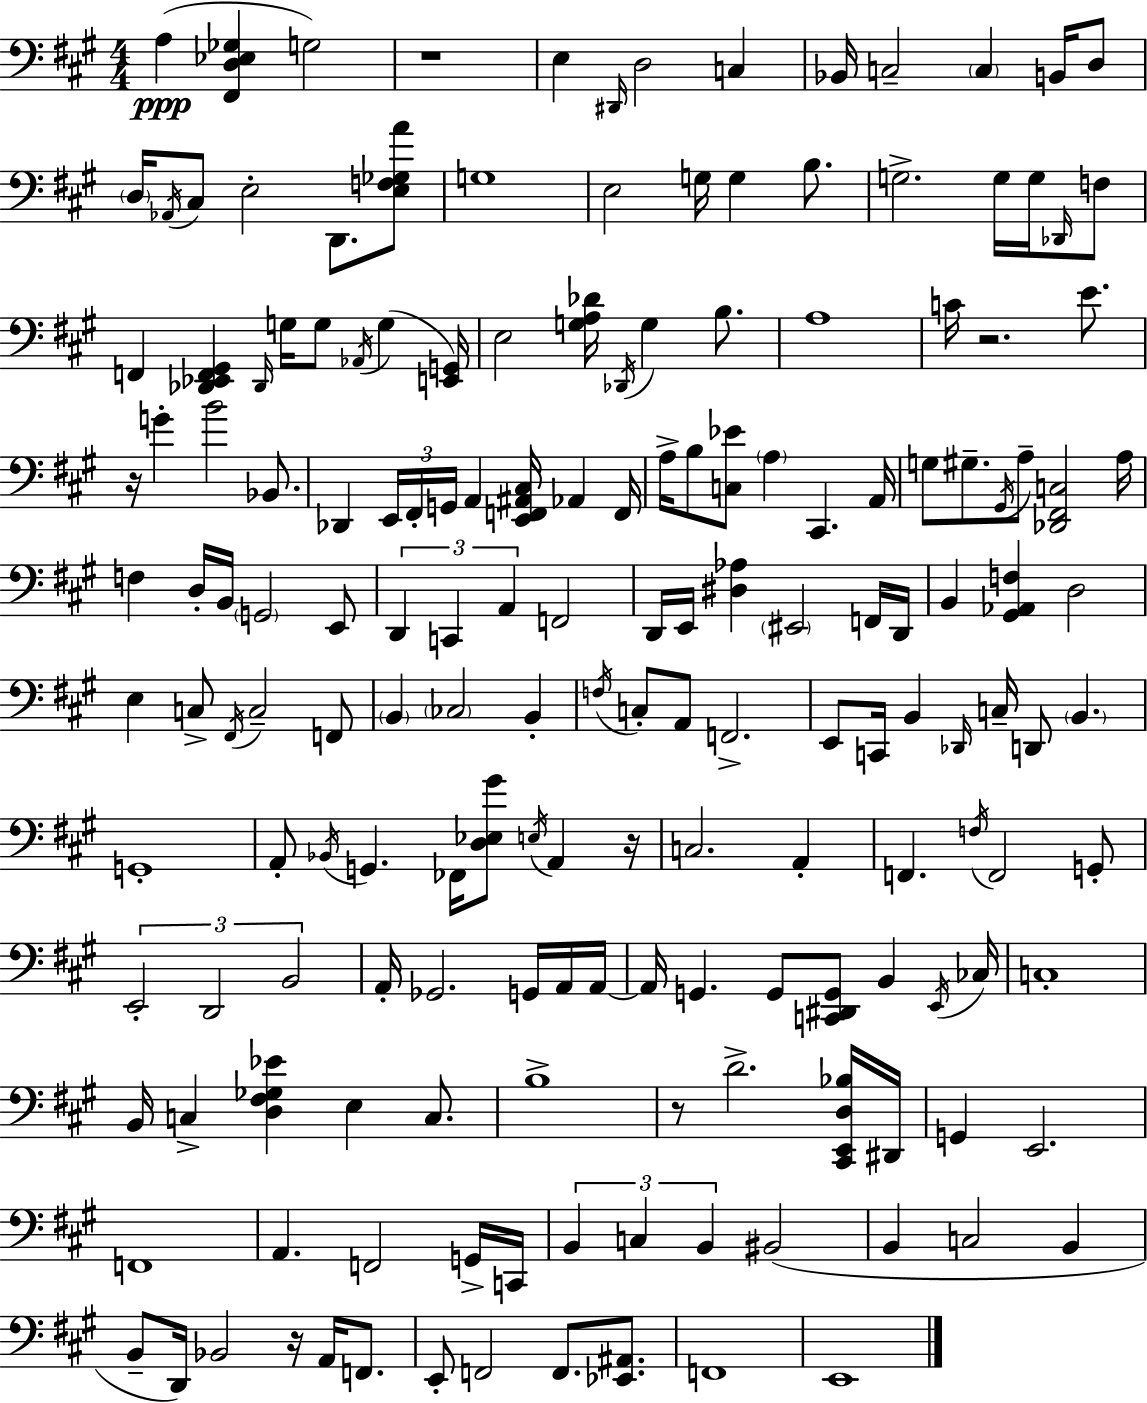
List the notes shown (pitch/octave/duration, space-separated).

A3/q [F#2,D3,Eb3,Gb3]/q G3/h R/w E3/q {D#2/s} D3/h C3/q Bb2/s C3/h C3/q B2/s D3/e D3/s {Ab2/s} C#3/e E3/h D2/e. [E3,F3,Gb3,A4]/e G3/w E3/h G3/s G3/q B3/e. G3/h. G3/s G3/s {Db2/s} F3/e F2/q [Db2,Eb2,F2,G#2]/q {Db2/s} G3/s G3/e {Ab2/s} G3/q [E2,G2]/s E3/h [G3,A3,Db4]/s {Db2/s} G3/q B3/e. A3/w C4/s R/h. E4/e. R/s G4/q B4/h Bb2/e. Db2/q 3(E2/s F#2/s G2/s) A2/q [E2,F2,A#2,C#3]/s Ab2/q F2/s A3/s B3/e [C3,Eb4]/e A3/q C#2/q. A2/s G3/e G#3/e. {G#2/s} A3/e [Db2,F#2,C3]/h A3/s F3/q D3/s B2/s G2/h E2/e 3(D2/q C2/q A2/q) F2/h D2/s E2/s [D#3,Ab3]/q E#2/h F2/s D2/s B2/q [G#2,Ab2,F3]/q D3/h E3/q C3/e {F#2/s} C3/h F2/e B2/q Cb3/h B2/q {F3/s} C3/e A2/e F2/h. E2/e C2/s B2/q {Db2/s} C3/s D2/e B2/q. G2/w A2/e {Bb2/s} G2/q. Fb2/s [D3,Eb3,G#4]/e {E3/s} A2/q R/s C3/h. A2/q F2/q. {F3/s} F2/h G2/e 3(E2/h D2/h B2/h) A2/s Gb2/h. G2/s A2/s A2/s A2/s G2/q. G2/e [C2,D#2,G2]/e B2/q {E2/s} Cb3/s C3/w B2/s C3/q [D3,F#3,Gb3,Eb4]/q E3/q C3/e. B3/w R/e D4/h. [C#2,E2,D3,Bb3]/s D#2/s G2/q E2/h. F2/w A2/q. F2/h G2/s C2/s 3(B2/q C3/q B2/q) B#2/h B2/q C3/h B2/q B2/e D2/s Bb2/h R/s A2/s F2/e. E2/e F2/h F2/e. [Eb2,A#2]/e. F2/w E2/w